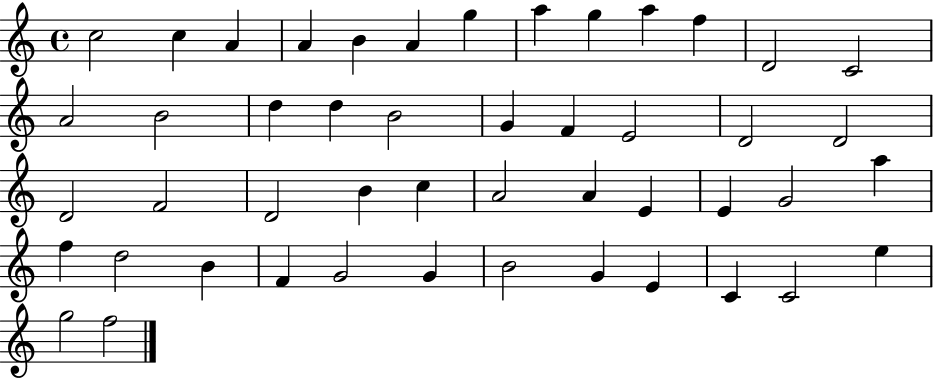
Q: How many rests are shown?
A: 0